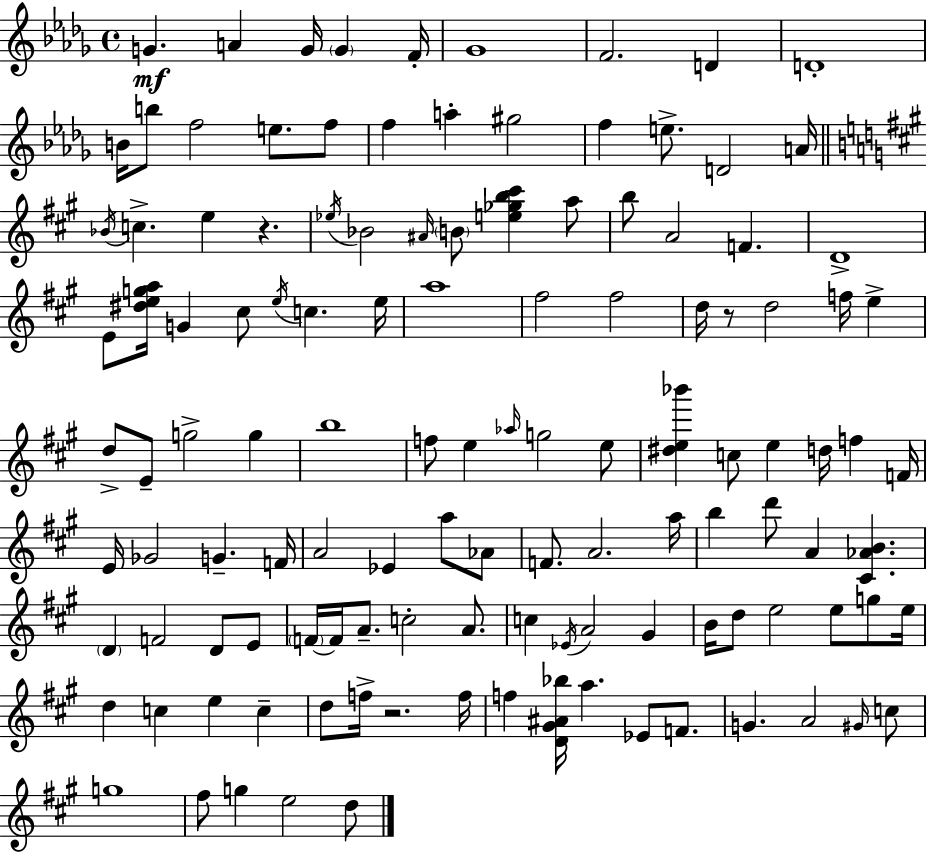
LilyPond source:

{
  \clef treble
  \time 4/4
  \defaultTimeSignature
  \key bes \minor
  g'4.\mf a'4 g'16 \parenthesize g'4 f'16-. | ges'1 | f'2. d'4 | d'1-. | \break b'16 b''8 f''2 e''8. f''8 | f''4 a''4-. gis''2 | f''4 e''8.-> d'2 a'16 | \bar "||" \break \key a \major \acciaccatura { bes'16 } c''4.-> e''4 r4. | \acciaccatura { ees''16 } bes'2 \grace { ais'16 } \parenthesize b'8 <e'' ges'' b'' cis'''>4 a''8 | b''8 a'2 f'4. | d'1-> | \break e'8 <dis'' e'' g'' a''>16 g'4 cis''8 \acciaccatura { e''16 } c''4. e''16 | a''1 | fis''2 fis''2 | d''16 r8 d''2 f''16 e''4-> | \break d''8-> e'8-- g''2-> g''4 | b''1 | f''8 e''4 \grace { aes''16 } g''2 e''8 | <dis'' e'' bes'''>4 c''8 e''4 d''16 f''4 f'16 | \break e'16 ges'2 g'4.-- f'16 | a'2 ees'4 a''8 aes'8 | f'8. a'2. a''16 | b''4 d'''8 a'4 <cis' aes' b'>4. | \break \parenthesize d'4 f'2 d'8 e'8 | \parenthesize f'16~ f'16 a'8.-- c''2-. a'8. | c''4 \acciaccatura { ees'16 } a'2 gis'4 | b'16 d''8 e''2 e''8 g''8 e''16 | \break d''4 c''4 e''4 c''4-- | d''8 f''16-> r2. f''16 | f''4 <d' gis' ais' bes''>16 a''4. ees'8 f'8. | g'4. a'2 \grace { gis'16 } c''8 | \break g''1 | fis''8 g''4 e''2 d''8 | \bar "|."
}